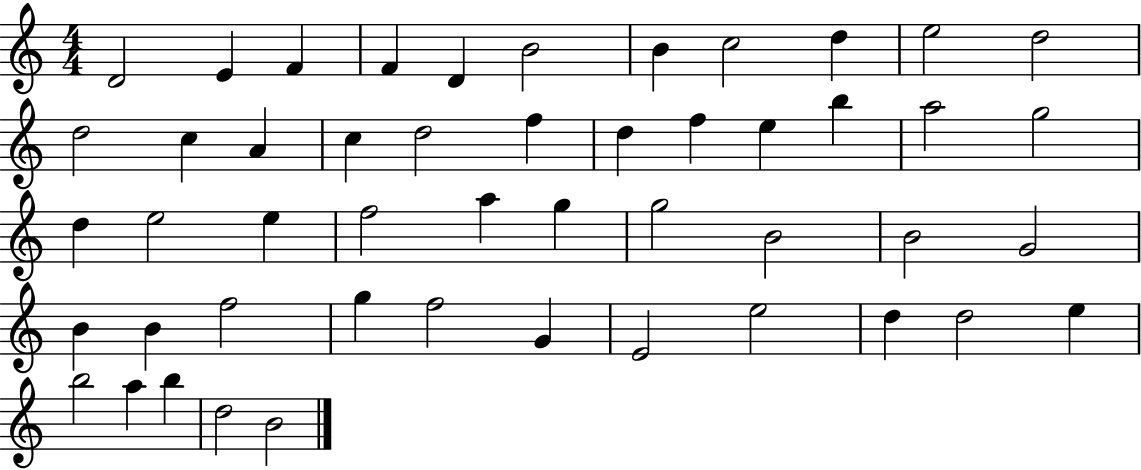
D4/h E4/q F4/q F4/q D4/q B4/h B4/q C5/h D5/q E5/h D5/h D5/h C5/q A4/q C5/q D5/h F5/q D5/q F5/q E5/q B5/q A5/h G5/h D5/q E5/h E5/q F5/h A5/q G5/q G5/h B4/h B4/h G4/h B4/q B4/q F5/h G5/q F5/h G4/q E4/h E5/h D5/q D5/h E5/q B5/h A5/q B5/q D5/h B4/h